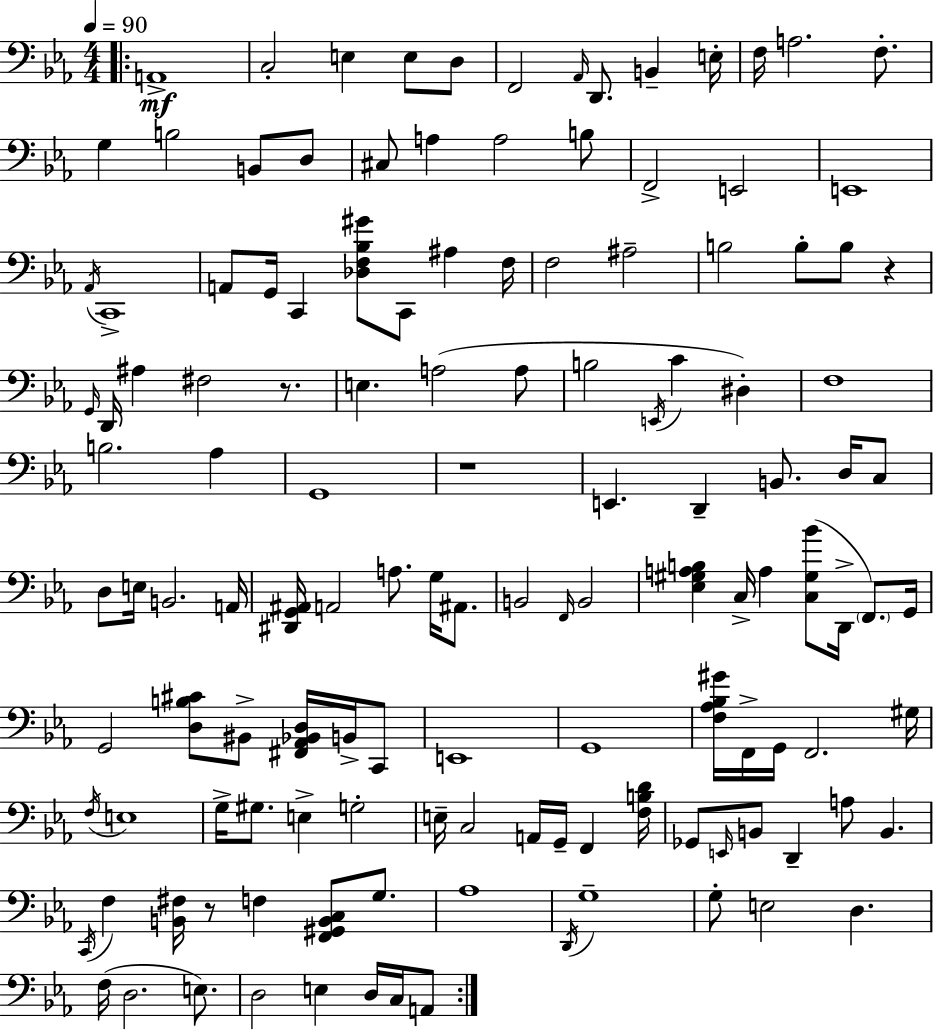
{
  \clef bass
  \numericTimeSignature
  \time 4/4
  \key ees \major
  \tempo 4 = 90
  \repeat volta 2 { \bar ".|:" a,1->\mf | c2-. e4 e8 d8 | f,2 \grace { aes,16 } d,8. b,4-- e16-. | f16 a2. f8.-. | \break g4 b2 b,8 d8 | cis8 a4 a2 b8 | f,2-> e,2 | e,1 | \break \acciaccatura { aes,16 } c,1-> | a,8 g,16 c,4 <des f bes gis'>8 c,8 ais4 f16 | f2 ais2-- | b2 b8-. b8 r4 | \break \grace { g,16 } d,16 ais4 fis2 r8. | e4. a2( a8 | b2 \acciaccatura { e,16 } c'4 dis4-.) | f1 | \break b2. aes4 | g,1 | r1 | e,4. d,4-- b,8. d16 c8 | \break d8 e16 b,2. a,16 | <dis, g, ais,>16 a,2 a8. g16 ais,8. | b,2 \grace { f,16 } b,2 | <ees gis a b>4 c16-> a4 <c gis bes'>8( d,16-> \parenthesize f,8.) g,16 | \break g,2 <d b cis'>8 bis,8-> <fis, aes, bes, d>16 b,16-> c,8 | e,1 | g,1 | <f aes bes gis'>16 f,16-> g,16 f,2. gis16 | \break \acciaccatura { f16 } e1 | g16-> gis8. e4-> g2-. | e16-- c2 a,16 g,16-- f,4 <f b d'>16 | ges,8 \grace { e,16 } b,8 d,4-- a8 b,4. | \break \acciaccatura { c,16 } f4 <b, fis>16 r8 f4 <f, gis, b, c>8 g8. | aes1 | \acciaccatura { d,16 } g1-- | g8-. e2 d4. | \break f16( d2. e8.) | d2 e4 d16 c16 a,8 | }
}